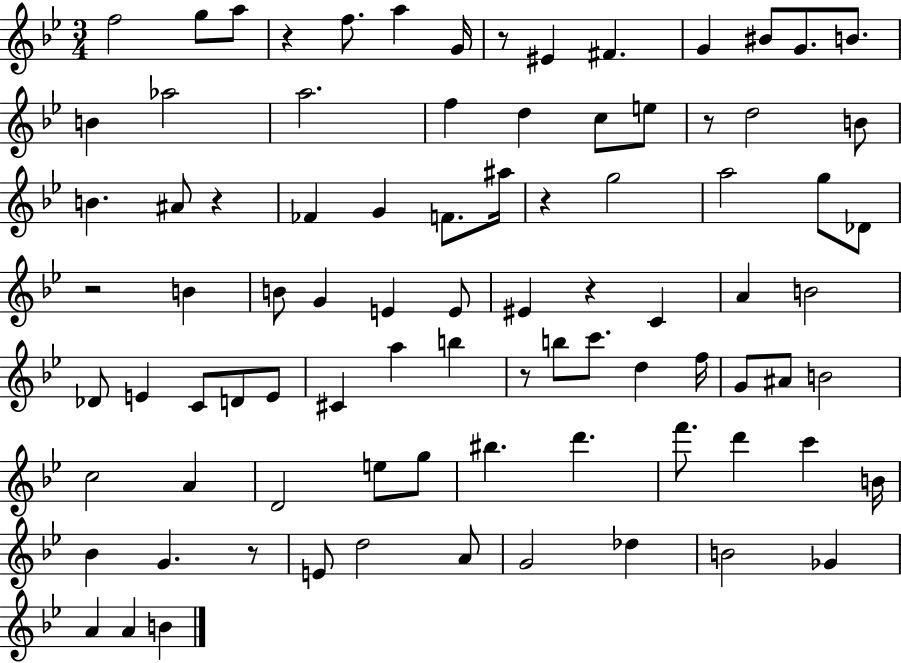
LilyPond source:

{
  \clef treble
  \numericTimeSignature
  \time 3/4
  \key bes \major
  f''2 g''8 a''8 | r4 f''8. a''4 g'16 | r8 eis'4 fis'4. | g'4 bis'8 g'8. b'8. | \break b'4 aes''2 | a''2. | f''4 d''4 c''8 e''8 | r8 d''2 b'8 | \break b'4. ais'8 r4 | fes'4 g'4 f'8. ais''16 | r4 g''2 | a''2 g''8 des'8 | \break r2 b'4 | b'8 g'4 e'4 e'8 | eis'4 r4 c'4 | a'4 b'2 | \break des'8 e'4 c'8 d'8 e'8 | cis'4 a''4 b''4 | r8 b''8 c'''8. d''4 f''16 | g'8 ais'8 b'2 | \break c''2 a'4 | d'2 e''8 g''8 | bis''4. d'''4. | f'''8. d'''4 c'''4 b'16 | \break bes'4 g'4. r8 | e'8 d''2 a'8 | g'2 des''4 | b'2 ges'4 | \break a'4 a'4 b'4 | \bar "|."
}